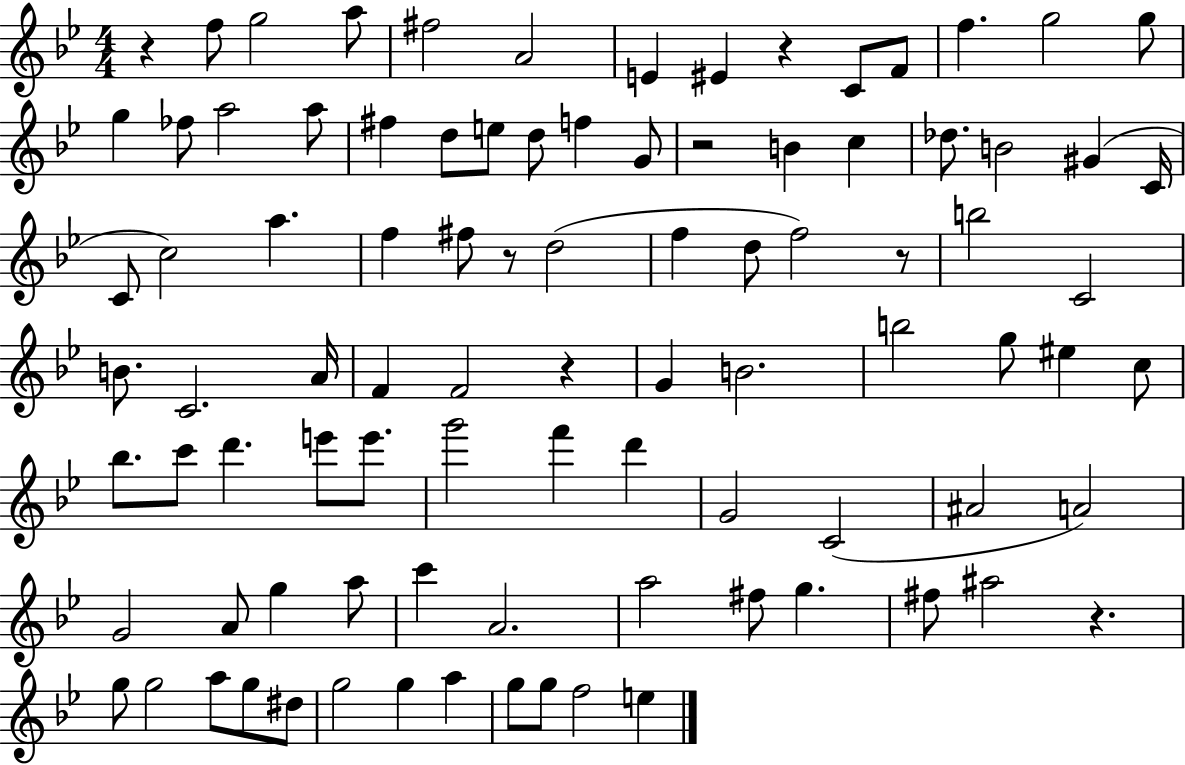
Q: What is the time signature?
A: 4/4